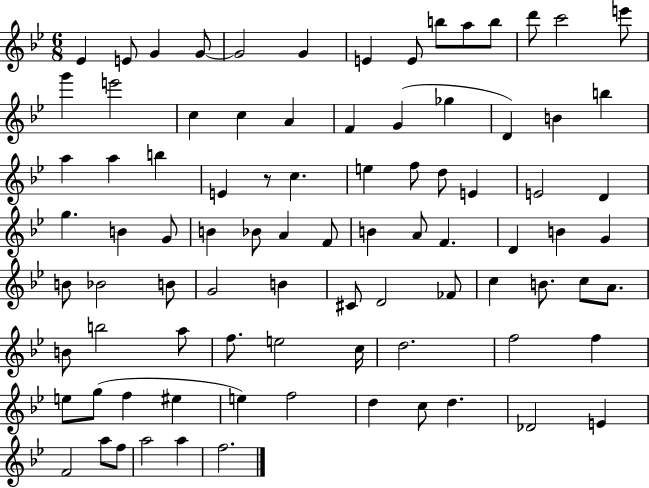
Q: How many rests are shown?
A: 1